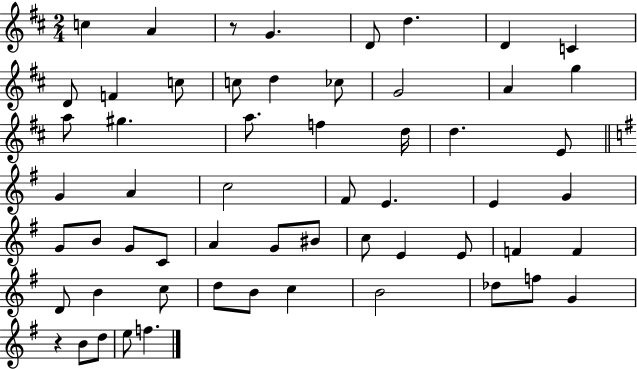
C5/q A4/q R/e G4/q. D4/e D5/q. D4/q C4/q D4/e F4/q C5/e C5/e D5/q Cb5/e G4/h A4/q G5/q A5/e G#5/q. A5/e. F5/q D5/s D5/q. E4/e G4/q A4/q C5/h F#4/e E4/q. E4/q G4/q G4/e B4/e G4/e C4/e A4/q G4/e B#4/e C5/e E4/q E4/e F4/q F4/q D4/e B4/q C5/e D5/e B4/e C5/q B4/h Db5/e F5/e G4/q R/q B4/e D5/e E5/e F5/q.